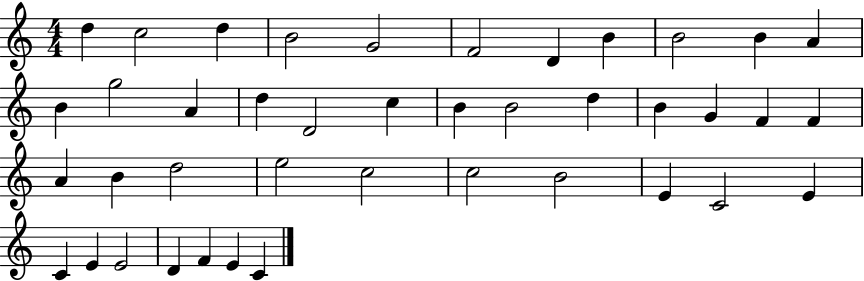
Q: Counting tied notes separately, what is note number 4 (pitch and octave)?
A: B4